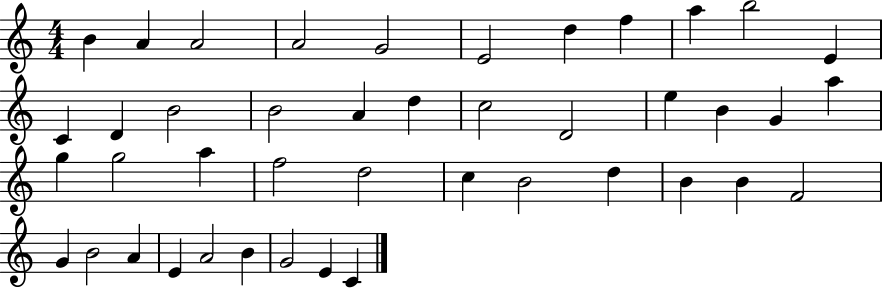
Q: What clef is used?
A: treble